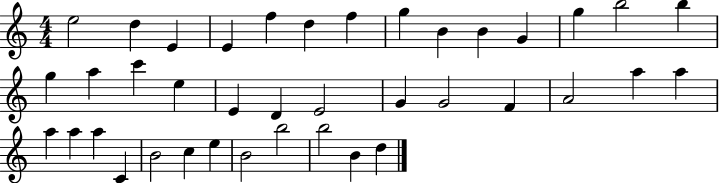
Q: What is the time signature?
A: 4/4